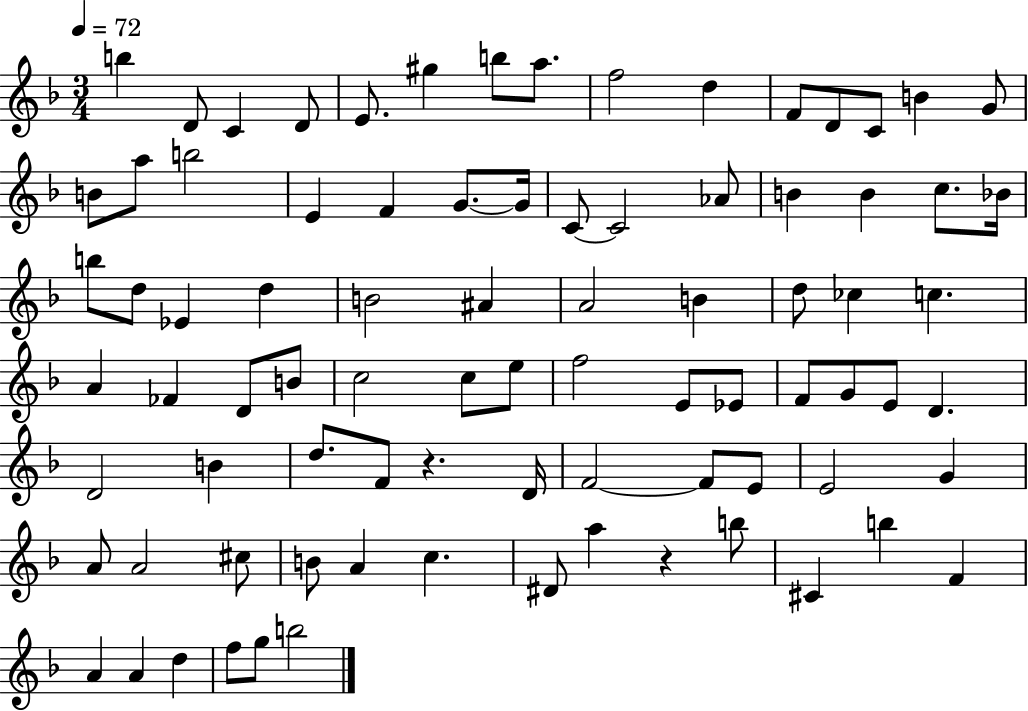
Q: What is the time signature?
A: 3/4